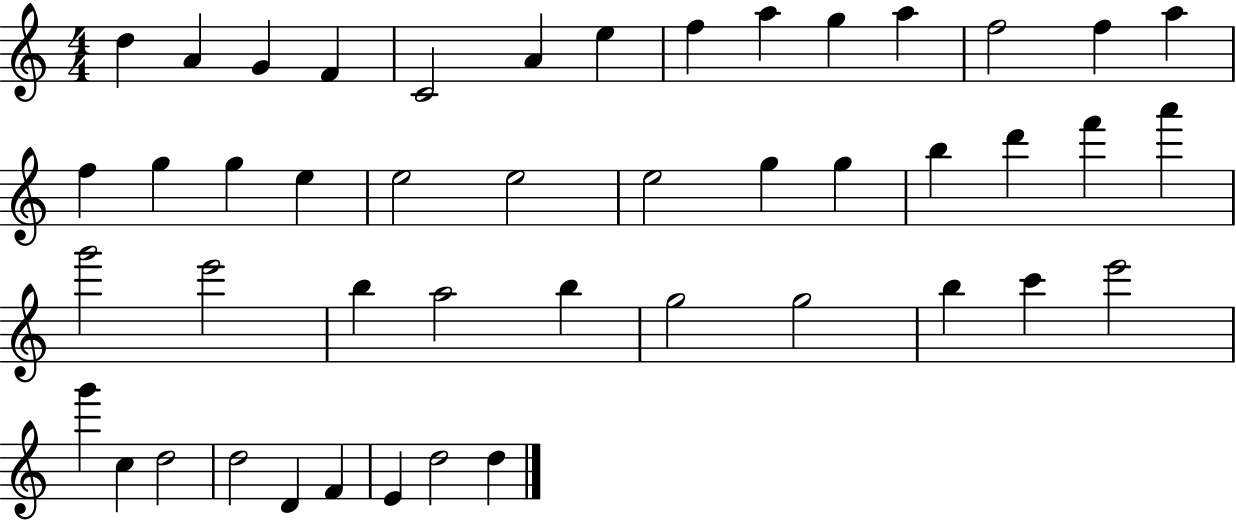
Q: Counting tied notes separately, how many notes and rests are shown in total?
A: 46